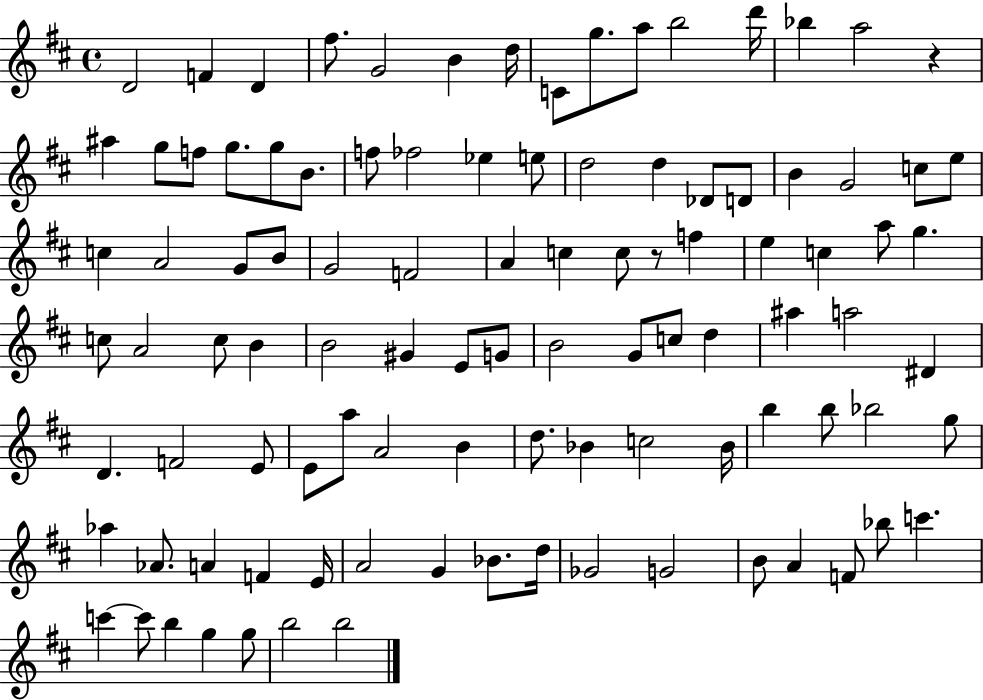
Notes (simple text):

D4/h F4/q D4/q F#5/e. G4/h B4/q D5/s C4/e G5/e. A5/e B5/h D6/s Bb5/q A5/h R/q A#5/q G5/e F5/e G5/e. G5/e B4/e. F5/e Fb5/h Eb5/q E5/e D5/h D5/q Db4/e D4/e B4/q G4/h C5/e E5/e C5/q A4/h G4/e B4/e G4/h F4/h A4/q C5/q C5/e R/e F5/q E5/q C5/q A5/e G5/q. C5/e A4/h C5/e B4/q B4/h G#4/q E4/e G4/e B4/h G4/e C5/e D5/q A#5/q A5/h D#4/q D4/q. F4/h E4/e E4/e A5/e A4/h B4/q D5/e. Bb4/q C5/h Bb4/s B5/q B5/e Bb5/h G5/e Ab5/q Ab4/e. A4/q F4/q E4/s A4/h G4/q Bb4/e. D5/s Gb4/h G4/h B4/e A4/q F4/e Bb5/e C6/q. C6/q C6/e B5/q G5/q G5/e B5/h B5/h